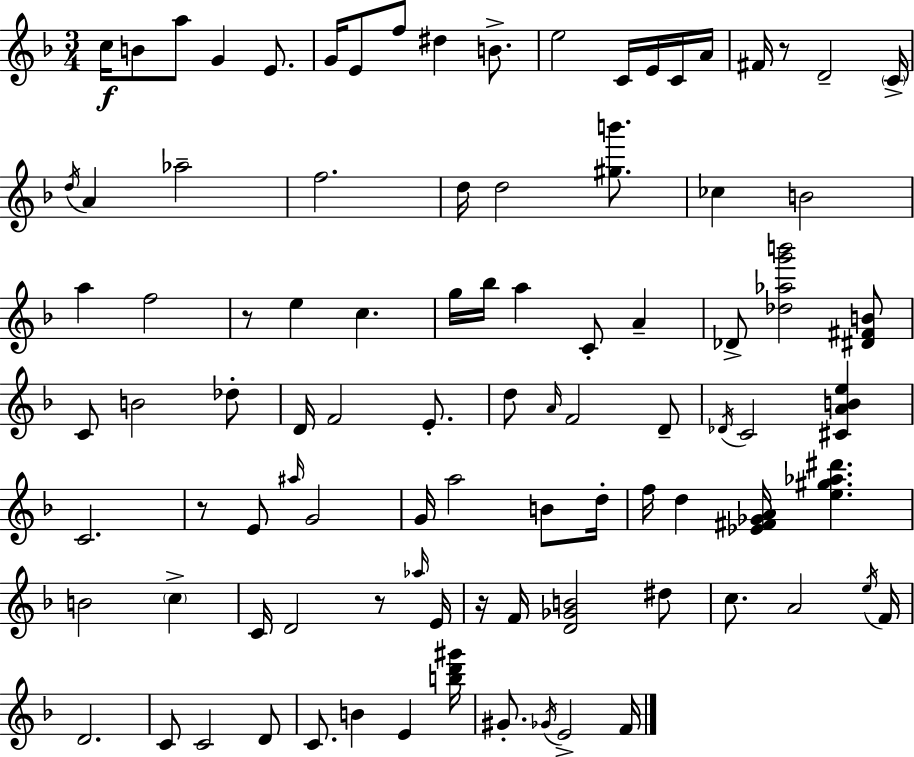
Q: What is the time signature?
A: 3/4